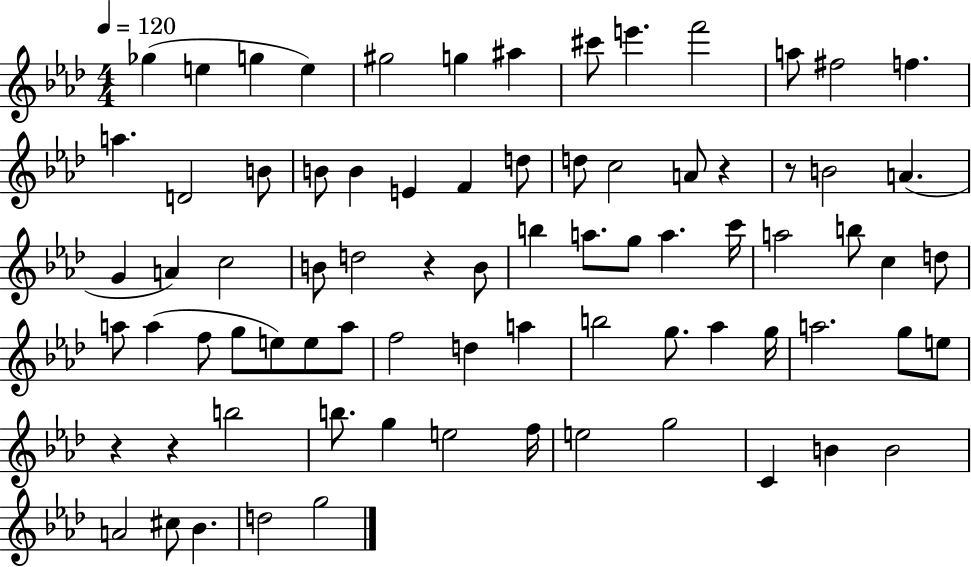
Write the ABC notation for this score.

X:1
T:
M:4/4
L:1/8
Q:1/4=120
K:Ab
(_g2 =e2 =g2 =e2) | ^g4 =g2 ^a2 | ^c' =e'3 f'4 | =a ^f4 =f3 |
=a3 =D4 =B | =B =B2 =E2 F2 =d | =d c4 =A z2 | z =B4 (=A3 |
G2 =A2) c4 | =B =d4 z2 =B | =b2 =a3/2 g =a3 c'/2 | =a4 =b c2 =d |
=a (=a2 f g =e) =e =a | f4 =d2 =a2 | =b4 g3/2 a2 g/2 | =a6 g =e |
z2 z2 =b4 | =b3/2 g2 =e4 f/2 | =e4 g4 | C2 =B2 =B4 |
=A4 ^c B3 | =d4 g4 |]